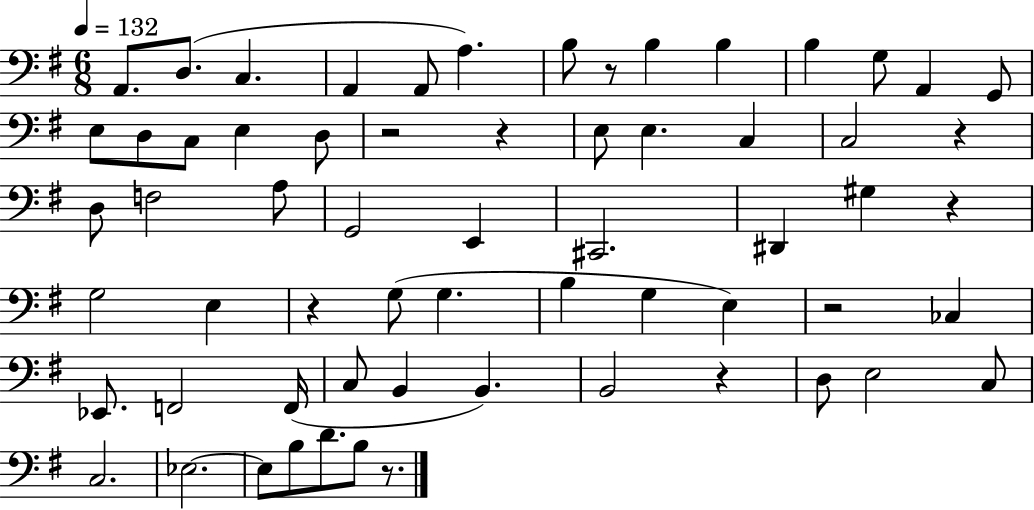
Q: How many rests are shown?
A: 9